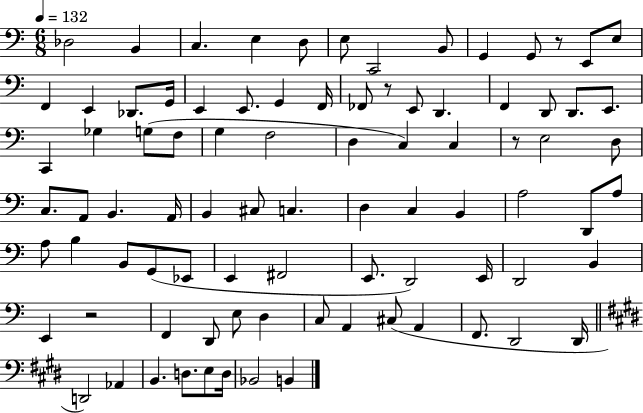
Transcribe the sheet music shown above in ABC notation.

X:1
T:
M:6/8
L:1/8
Q:1/4=132
K:C clef=bass
_D,4 B,,2 | C,3 E,2 D, | E, C,,4 B,, | G,,2 G,, z E,, E, |
F,,2 E,,2 _D,,3/2 G,,/2 | E,,2 E,,3/2 G,,2 F,,/2 | _F,, z E,, D,,3 | F,,2 D,, D,,3/2 E,,3/2 |
C,,2 _G,2 (=G, F, | G,2 F,4 | D,2 C,2) C,2 | z E,4 D, |
C,3/2 A,, B,,3 A,,/2 | B,,2 ^C, =C,3 | D,2 C,2 B,,2 | A,4 D,, A, |
A, B,2 B,, (G,, _E,, | E,,2 ^F,,4 | E,,3/2 D,,4) E,,/2 | D,,4 B,,2 |
E,,2 z4 | F,,2 D,, E, D,2 | C, A,,2 (^C, A,,2 | F,,3/2 D,,4 D,,/2 ||
K:E clef=bass
=D,,4) _A,,2 | B,,3 =D,3/2 E, =D,/2 | _B,,4 =B,,2 |]